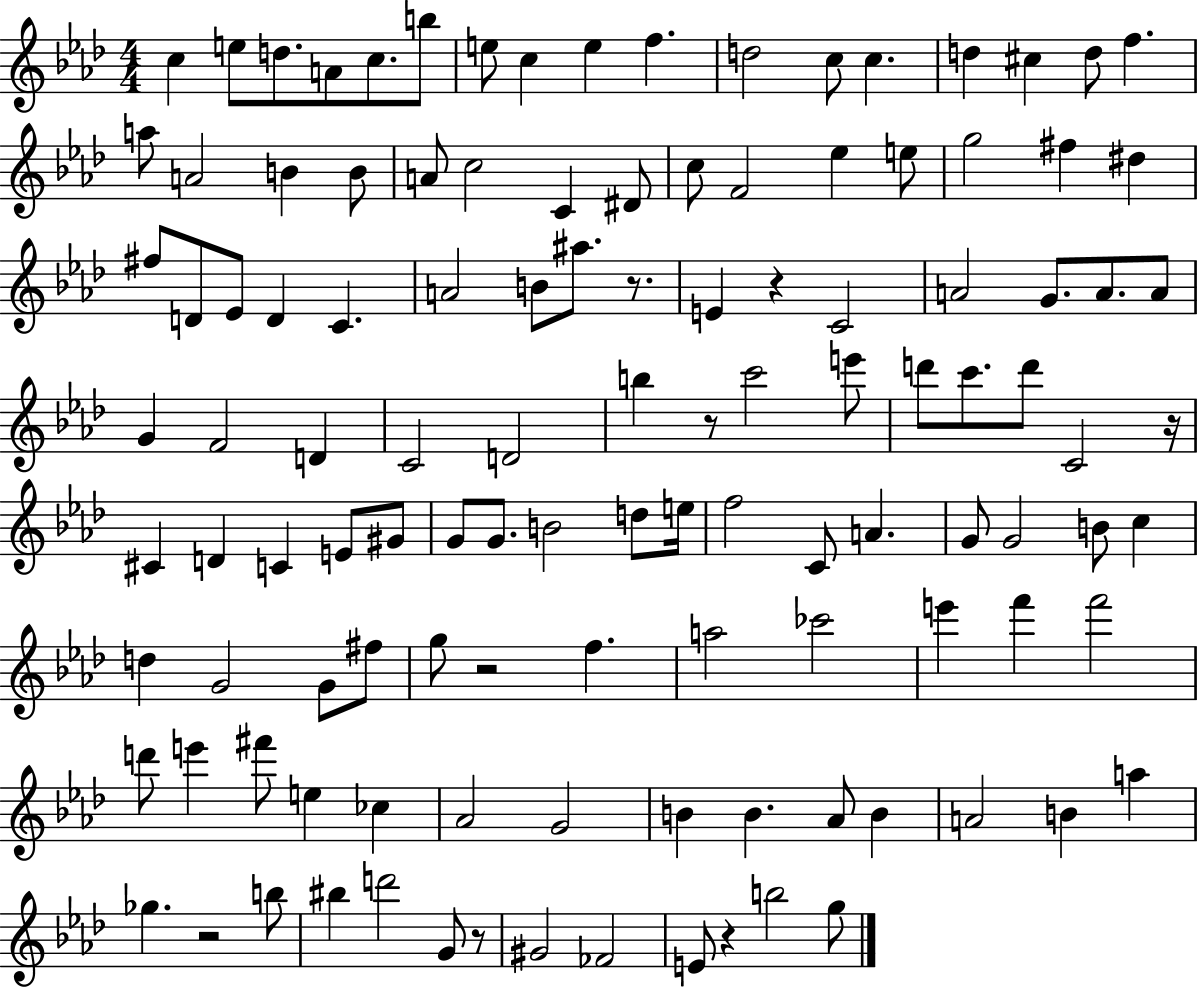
C5/q E5/e D5/e. A4/e C5/e. B5/e E5/e C5/q E5/q F5/q. D5/h C5/e C5/q. D5/q C#5/q D5/e F5/q. A5/e A4/h B4/q B4/e A4/e C5/h C4/q D#4/e C5/e F4/h Eb5/q E5/e G5/h F#5/q D#5/q F#5/e D4/e Eb4/e D4/q C4/q. A4/h B4/e A#5/e. R/e. E4/q R/q C4/h A4/h G4/e. A4/e. A4/e G4/q F4/h D4/q C4/h D4/h B5/q R/e C6/h E6/e D6/e C6/e. D6/e C4/h R/s C#4/q D4/q C4/q E4/e G#4/e G4/e G4/e. B4/h D5/e E5/s F5/h C4/e A4/q. G4/e G4/h B4/e C5/q D5/q G4/h G4/e F#5/e G5/e R/h F5/q. A5/h Cb6/h E6/q F6/q F6/h D6/e E6/q F#6/e E5/q Cb5/q Ab4/h G4/h B4/q B4/q. Ab4/e B4/q A4/h B4/q A5/q Gb5/q. R/h B5/e B#5/q D6/h G4/e R/e G#4/h Fb4/h E4/e R/q B5/h G5/e